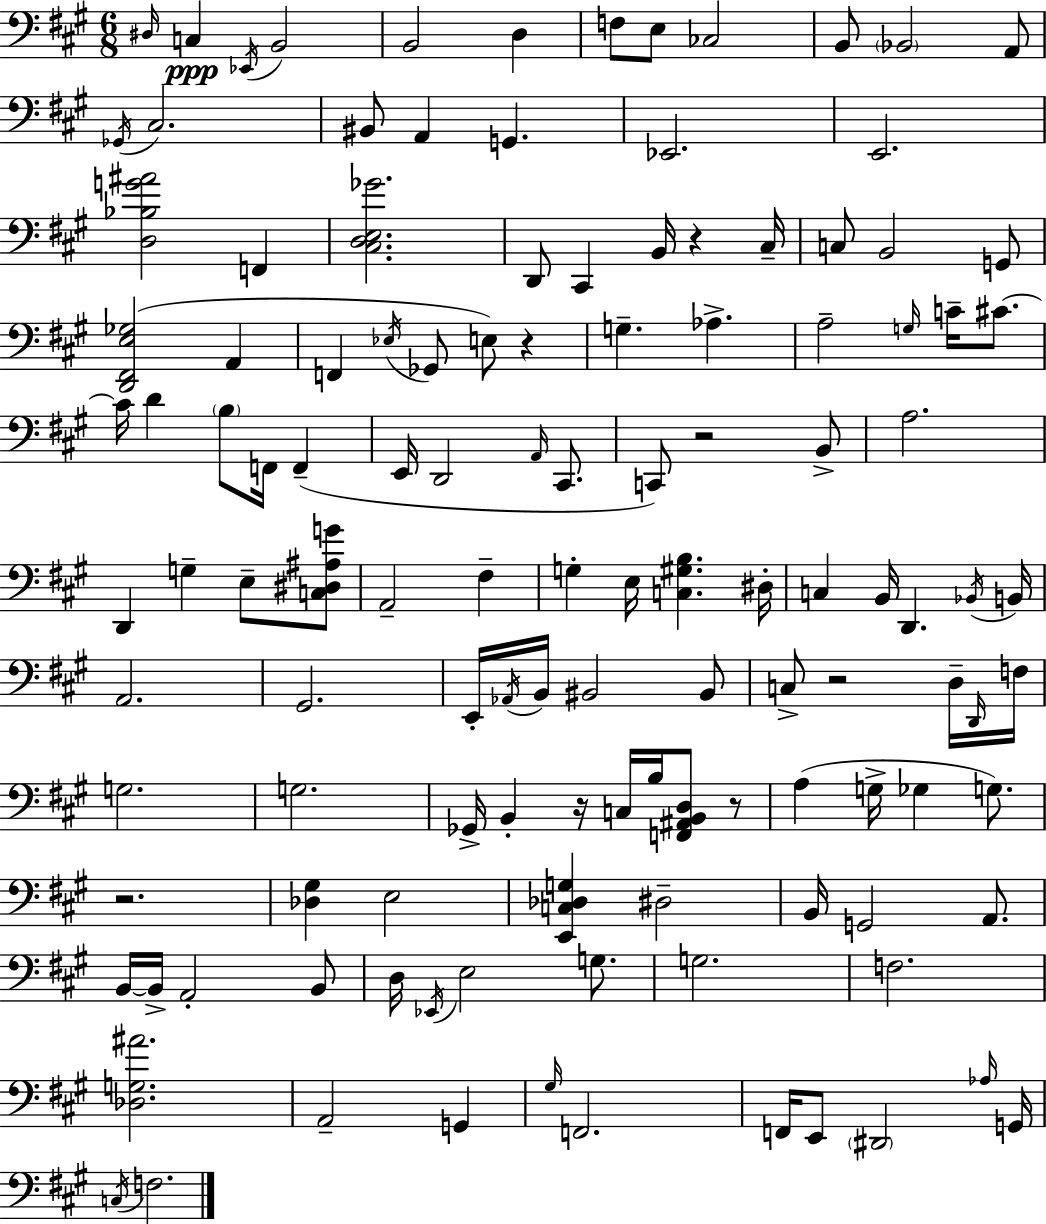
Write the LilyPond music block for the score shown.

{
  \clef bass
  \numericTimeSignature
  \time 6/8
  \key a \major
  \grace { dis16 }\ppp c4 \acciaccatura { ees,16 } b,2 | b,2 d4 | f8 e8 ces2 | b,8 \parenthesize bes,2 a,8 | \break \acciaccatura { ges,16 } cis2. | bis,8 a,4 g,4. | ees,2. | e,2. | \break <d bes g' ais'>2 f,4 | <cis d e ges'>2. | d,8 cis,4 b,16 r4 cis16-- | c8 b,2 g,8 | \break <d, fis, e ges>2( a,4 | f,4 \acciaccatura { ees16 } ges,8 e8) r4 | g4.-- aes4.-> | a2-- \grace { g16 } c'16-- cis'8.~ | \break cis'16 d'4 \parenthesize b8 f,16 f,4--( | e,16 d,2 \grace { a,16 } cis,8. | c,8) r2 b,8-> | a2. | \break d,4 g4-- e8-- <c dis ais g'>8 | a,2-- fis4-- | g4-. e16 <c gis b>4. dis16-. | c4 b,16 d,4. \acciaccatura { bes,16 } b,16 | \break a,2. | gis,2. | e,16-. \acciaccatura { aes,16 } b,16 bis,2 bis,8 | c8-> r2 d16-- \grace { d,16 } f16 | \break g2. | g2. | ges,16-> b,4-. r16 c16 b16 <f, ais, b, d>8 r8 | a4( g16-> ges4 g8.) | \break r2. | <des gis>4 e2 | <e, c des g>4 dis2-- | b,16 g,2 a,8. | \break b,16~ b,16-> a,2-. b,8 | d16 \acciaccatura { ees,16 } e2 g8. | g2. | f2. | \break <des g ais'>2. | a,2-- g,4 | \grace { gis16 } f,2. | f,16 e,8 \parenthesize dis,2 \grace { aes16 } g,16 | \break \acciaccatura { c16 } f2. | \bar "|."
}